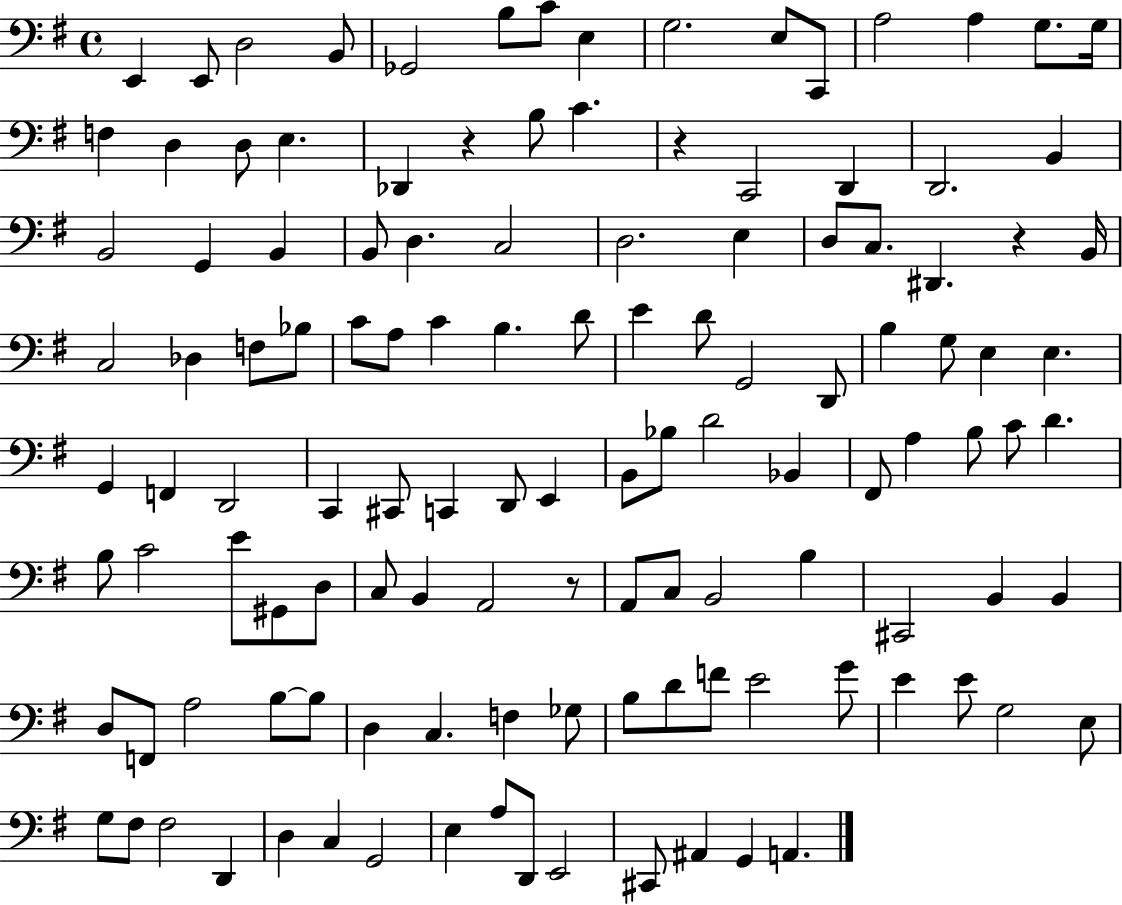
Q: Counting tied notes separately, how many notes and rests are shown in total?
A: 124